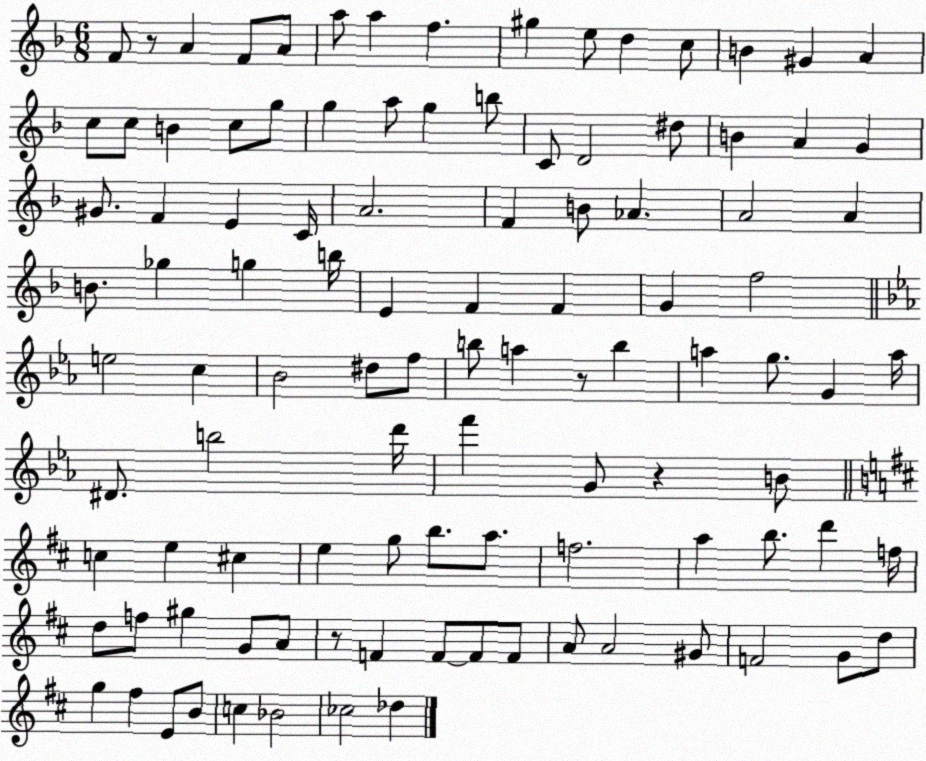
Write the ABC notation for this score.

X:1
T:
M:6/8
L:1/8
K:F
F z A2 F A | a a2 f3 | ^g2 e d2 c | =B2 ^G2 A2 |
c c =B2 c g | g2 a g2 =b | C D4 ^d | =B2 A2 G2 |
^G3/2 F2 E2 C/2 | A6 | F2 =B _A3 | A4 A2 |
=B3/2 _g2 =g2 =b/2 | E2 F2 F2 | G2 f4 ||
K:Cm
=e4 c2 | B4 ^d f | =b =a2 z =b2 | =a2 g3/2 G2 =a/2 |
^D3/2 =b4 =d'/2 | f'2 G z2 =B ||
K:Bm
=c2 e2 ^c2 | e2 g b3/2 a3/2 | =f6 | a2 b3/2 d'2 =f/2 |
d =f ^g2 =G A | z =F2 =F- =F =F | A A4 ^G | =F4 G d |
g2 f2 E B | =c2 _B4 | _c4 _d2 |]